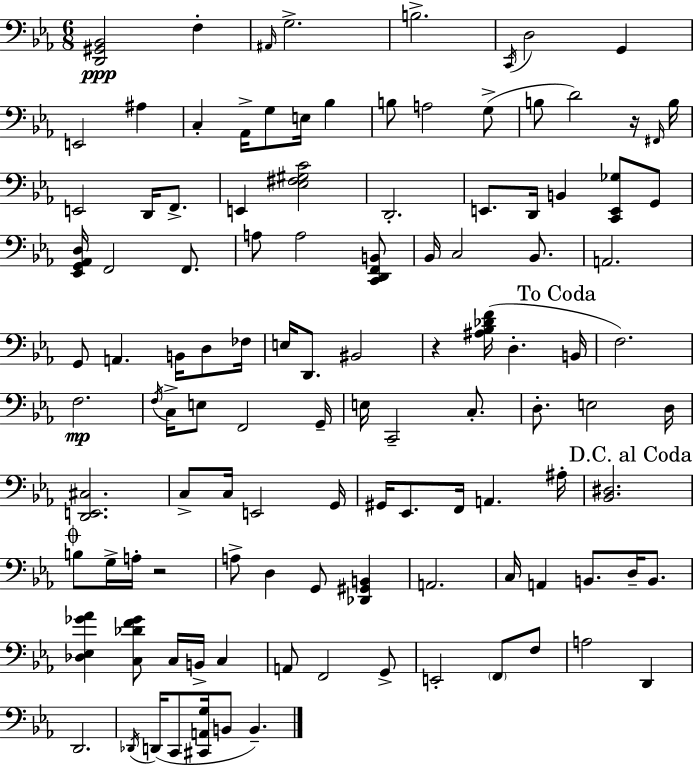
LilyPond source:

{
  \clef bass
  \numericTimeSignature
  \time 6/8
  \key ees \major
  <d, gis, bes,>2\ppp f4-. | \grace { ais,16 } g2.-> | b2.-> | \acciaccatura { c,16 } d2 g,4 | \break e,2 ais4 | c4-. aes,16-> g8 e16 bes4 | b8 a2 g8->( | b8 d'2) r16 \grace { fis,16 } b16 | \break e,2 d,16 f,8.-> | e,4 <ees fis gis c'>2 | d,2.-. | e,8. d,16 b,4 <c, e, ges>8 g,8 | \break <ees, g, aes, d>16 f,2 f,8. | a8 a2 <c, d, f, b,>8 | bes,16 c2 bes,8. | a,2. | \break g,8 a,4. b,16 d8 fes16 | e16 d,8. bis,2 | r4 <ais bes des' f'>16( d4.-. b,16 | \once \override Score.RehearsalMark.break-visibility = #begin-of-line-invisible \once \override Score.RehearsalMark.self-alignment-X = #RIGHT \mark "To Coda" f2.) | \break f2.\mp | \acciaccatura { f16 } c16-> e8 f,2 g,16-- | e16 c,2-- c8.-. | d8.-. e2 d16 | \break <d, e, cis>2. | c8-> c16 e,2 g,16 | gis,16 ees,8. f,16 a,4. ais16-. | <bes, dis>2. | \break \once \override Score.RehearsalMark.break-visibility = #begin-of-line-invisible \once \override Score.RehearsalMark.self-alignment-X = #RIGHT \mark "D.C. al Coda" <>^\markup { \musicglyph "scripts.coda" } b8 g16-> a16-. r2 | a8-> d4 g,8 <des, gis, b,>4 | a,2. | c16 a,4 b,8. d16-- b,8. | \break <des ees ges' aes'>4 <c des' f' ges'>8 c16 b,16-> c4 | a,8 f,2 g,8-> | e,2-. \parenthesize f,8 f8 | a2 d,4 | \break d,2. | \acciaccatura { des,16 } d,16( c,8 <cis, a, g>16 b,8 b,4.--) | \bar "|."
}